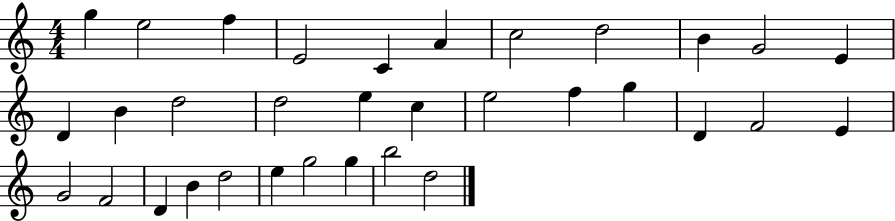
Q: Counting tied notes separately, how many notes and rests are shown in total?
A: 33